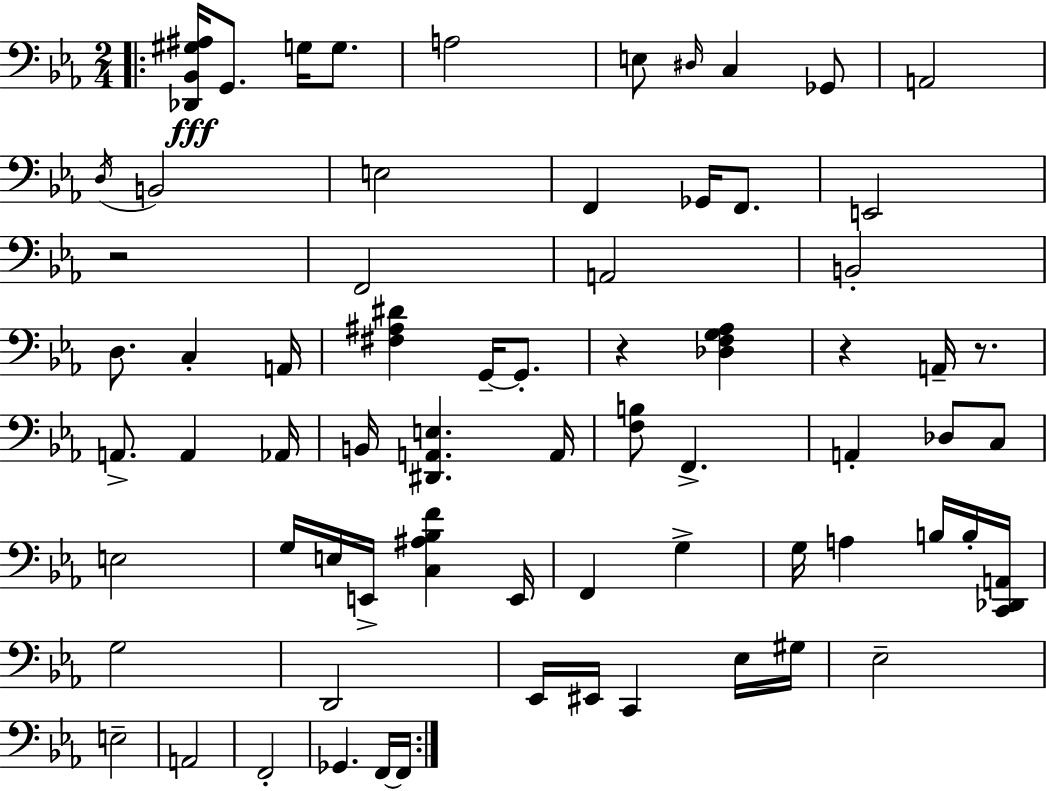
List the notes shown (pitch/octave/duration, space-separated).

[Db2,Bb2,G#3,A#3]/s G2/e. G3/s G3/e. A3/h E3/e {D#3/s} C3/q Gb2/e A2/h {D3/s} B2/h E3/h F2/q Gb2/s F2/e. E2/h R/h F2/h A2/h B2/h D3/e. C3/q A2/s [F#3,A#3,D#4]/q G2/s G2/e. R/q [Db3,F3,G3,Ab3]/q R/q A2/s R/e. A2/e. A2/q Ab2/s B2/s [D#2,A2,E3]/q. A2/s [F3,B3]/e F2/q. A2/q Db3/e C3/e E3/h G3/s E3/s E2/s [C3,A#3,Bb3,F4]/q E2/s F2/q G3/q G3/s A3/q B3/s B3/s [C2,Db2,A2]/s G3/h D2/h Eb2/s E#2/s C2/q Eb3/s G#3/s Eb3/h E3/h A2/h F2/h Gb2/q. F2/s F2/s